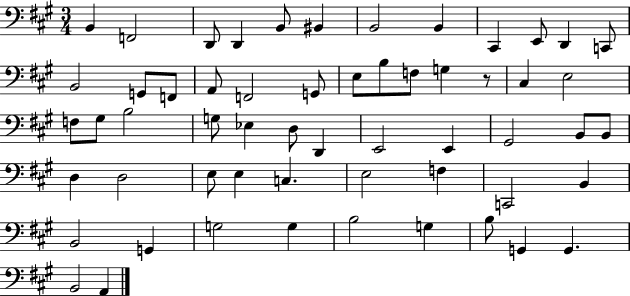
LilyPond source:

{
  \clef bass
  \numericTimeSignature
  \time 3/4
  \key a \major
  b,4 f,2 | d,8 d,4 b,8 bis,4 | b,2 b,4 | cis,4 e,8 d,4 c,8 | \break b,2 g,8 f,8 | a,8 f,2 g,8 | e8 b8 f8 g4 r8 | cis4 e2 | \break f8 gis8 b2 | g8 ees4 d8 d,4 | e,2 e,4 | gis,2 b,8 b,8 | \break d4 d2 | e8 e4 c4. | e2 f4 | c,2 b,4 | \break b,2 g,4 | g2 g4 | b2 g4 | b8 g,4 g,4. | \break b,2 a,4 | \bar "|."
}